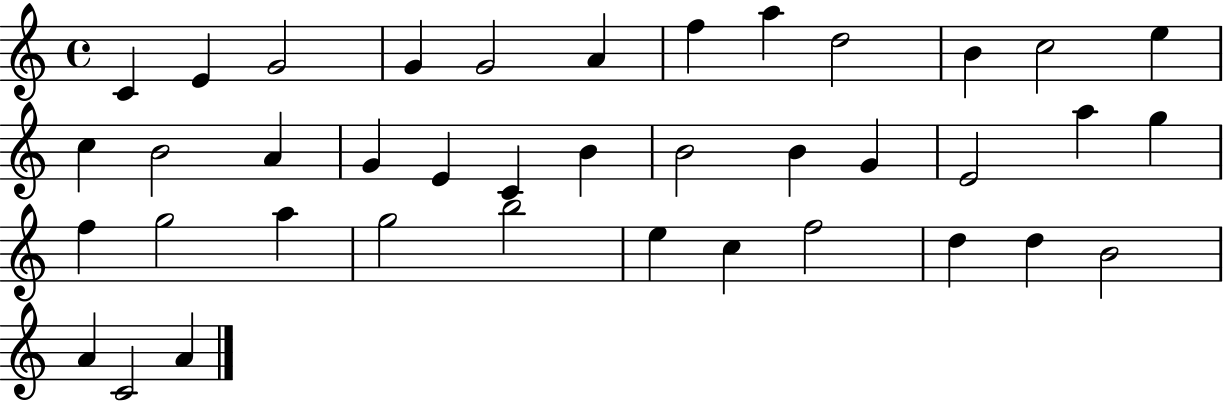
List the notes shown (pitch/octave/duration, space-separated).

C4/q E4/q G4/h G4/q G4/h A4/q F5/q A5/q D5/h B4/q C5/h E5/q C5/q B4/h A4/q G4/q E4/q C4/q B4/q B4/h B4/q G4/q E4/h A5/q G5/q F5/q G5/h A5/q G5/h B5/h E5/q C5/q F5/h D5/q D5/q B4/h A4/q C4/h A4/q